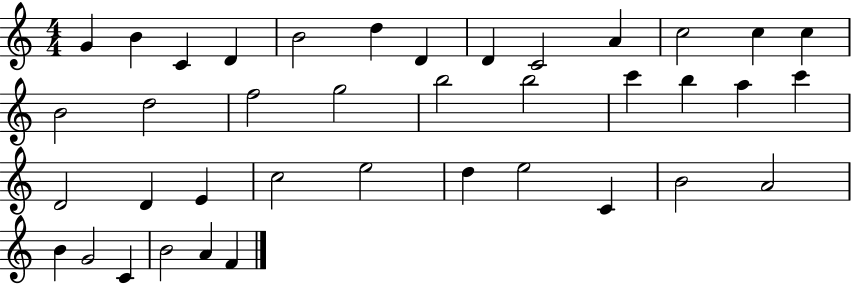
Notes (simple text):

G4/q B4/q C4/q D4/q B4/h D5/q D4/q D4/q C4/h A4/q C5/h C5/q C5/q B4/h D5/h F5/h G5/h B5/h B5/h C6/q B5/q A5/q C6/q D4/h D4/q E4/q C5/h E5/h D5/q E5/h C4/q B4/h A4/h B4/q G4/h C4/q B4/h A4/q F4/q